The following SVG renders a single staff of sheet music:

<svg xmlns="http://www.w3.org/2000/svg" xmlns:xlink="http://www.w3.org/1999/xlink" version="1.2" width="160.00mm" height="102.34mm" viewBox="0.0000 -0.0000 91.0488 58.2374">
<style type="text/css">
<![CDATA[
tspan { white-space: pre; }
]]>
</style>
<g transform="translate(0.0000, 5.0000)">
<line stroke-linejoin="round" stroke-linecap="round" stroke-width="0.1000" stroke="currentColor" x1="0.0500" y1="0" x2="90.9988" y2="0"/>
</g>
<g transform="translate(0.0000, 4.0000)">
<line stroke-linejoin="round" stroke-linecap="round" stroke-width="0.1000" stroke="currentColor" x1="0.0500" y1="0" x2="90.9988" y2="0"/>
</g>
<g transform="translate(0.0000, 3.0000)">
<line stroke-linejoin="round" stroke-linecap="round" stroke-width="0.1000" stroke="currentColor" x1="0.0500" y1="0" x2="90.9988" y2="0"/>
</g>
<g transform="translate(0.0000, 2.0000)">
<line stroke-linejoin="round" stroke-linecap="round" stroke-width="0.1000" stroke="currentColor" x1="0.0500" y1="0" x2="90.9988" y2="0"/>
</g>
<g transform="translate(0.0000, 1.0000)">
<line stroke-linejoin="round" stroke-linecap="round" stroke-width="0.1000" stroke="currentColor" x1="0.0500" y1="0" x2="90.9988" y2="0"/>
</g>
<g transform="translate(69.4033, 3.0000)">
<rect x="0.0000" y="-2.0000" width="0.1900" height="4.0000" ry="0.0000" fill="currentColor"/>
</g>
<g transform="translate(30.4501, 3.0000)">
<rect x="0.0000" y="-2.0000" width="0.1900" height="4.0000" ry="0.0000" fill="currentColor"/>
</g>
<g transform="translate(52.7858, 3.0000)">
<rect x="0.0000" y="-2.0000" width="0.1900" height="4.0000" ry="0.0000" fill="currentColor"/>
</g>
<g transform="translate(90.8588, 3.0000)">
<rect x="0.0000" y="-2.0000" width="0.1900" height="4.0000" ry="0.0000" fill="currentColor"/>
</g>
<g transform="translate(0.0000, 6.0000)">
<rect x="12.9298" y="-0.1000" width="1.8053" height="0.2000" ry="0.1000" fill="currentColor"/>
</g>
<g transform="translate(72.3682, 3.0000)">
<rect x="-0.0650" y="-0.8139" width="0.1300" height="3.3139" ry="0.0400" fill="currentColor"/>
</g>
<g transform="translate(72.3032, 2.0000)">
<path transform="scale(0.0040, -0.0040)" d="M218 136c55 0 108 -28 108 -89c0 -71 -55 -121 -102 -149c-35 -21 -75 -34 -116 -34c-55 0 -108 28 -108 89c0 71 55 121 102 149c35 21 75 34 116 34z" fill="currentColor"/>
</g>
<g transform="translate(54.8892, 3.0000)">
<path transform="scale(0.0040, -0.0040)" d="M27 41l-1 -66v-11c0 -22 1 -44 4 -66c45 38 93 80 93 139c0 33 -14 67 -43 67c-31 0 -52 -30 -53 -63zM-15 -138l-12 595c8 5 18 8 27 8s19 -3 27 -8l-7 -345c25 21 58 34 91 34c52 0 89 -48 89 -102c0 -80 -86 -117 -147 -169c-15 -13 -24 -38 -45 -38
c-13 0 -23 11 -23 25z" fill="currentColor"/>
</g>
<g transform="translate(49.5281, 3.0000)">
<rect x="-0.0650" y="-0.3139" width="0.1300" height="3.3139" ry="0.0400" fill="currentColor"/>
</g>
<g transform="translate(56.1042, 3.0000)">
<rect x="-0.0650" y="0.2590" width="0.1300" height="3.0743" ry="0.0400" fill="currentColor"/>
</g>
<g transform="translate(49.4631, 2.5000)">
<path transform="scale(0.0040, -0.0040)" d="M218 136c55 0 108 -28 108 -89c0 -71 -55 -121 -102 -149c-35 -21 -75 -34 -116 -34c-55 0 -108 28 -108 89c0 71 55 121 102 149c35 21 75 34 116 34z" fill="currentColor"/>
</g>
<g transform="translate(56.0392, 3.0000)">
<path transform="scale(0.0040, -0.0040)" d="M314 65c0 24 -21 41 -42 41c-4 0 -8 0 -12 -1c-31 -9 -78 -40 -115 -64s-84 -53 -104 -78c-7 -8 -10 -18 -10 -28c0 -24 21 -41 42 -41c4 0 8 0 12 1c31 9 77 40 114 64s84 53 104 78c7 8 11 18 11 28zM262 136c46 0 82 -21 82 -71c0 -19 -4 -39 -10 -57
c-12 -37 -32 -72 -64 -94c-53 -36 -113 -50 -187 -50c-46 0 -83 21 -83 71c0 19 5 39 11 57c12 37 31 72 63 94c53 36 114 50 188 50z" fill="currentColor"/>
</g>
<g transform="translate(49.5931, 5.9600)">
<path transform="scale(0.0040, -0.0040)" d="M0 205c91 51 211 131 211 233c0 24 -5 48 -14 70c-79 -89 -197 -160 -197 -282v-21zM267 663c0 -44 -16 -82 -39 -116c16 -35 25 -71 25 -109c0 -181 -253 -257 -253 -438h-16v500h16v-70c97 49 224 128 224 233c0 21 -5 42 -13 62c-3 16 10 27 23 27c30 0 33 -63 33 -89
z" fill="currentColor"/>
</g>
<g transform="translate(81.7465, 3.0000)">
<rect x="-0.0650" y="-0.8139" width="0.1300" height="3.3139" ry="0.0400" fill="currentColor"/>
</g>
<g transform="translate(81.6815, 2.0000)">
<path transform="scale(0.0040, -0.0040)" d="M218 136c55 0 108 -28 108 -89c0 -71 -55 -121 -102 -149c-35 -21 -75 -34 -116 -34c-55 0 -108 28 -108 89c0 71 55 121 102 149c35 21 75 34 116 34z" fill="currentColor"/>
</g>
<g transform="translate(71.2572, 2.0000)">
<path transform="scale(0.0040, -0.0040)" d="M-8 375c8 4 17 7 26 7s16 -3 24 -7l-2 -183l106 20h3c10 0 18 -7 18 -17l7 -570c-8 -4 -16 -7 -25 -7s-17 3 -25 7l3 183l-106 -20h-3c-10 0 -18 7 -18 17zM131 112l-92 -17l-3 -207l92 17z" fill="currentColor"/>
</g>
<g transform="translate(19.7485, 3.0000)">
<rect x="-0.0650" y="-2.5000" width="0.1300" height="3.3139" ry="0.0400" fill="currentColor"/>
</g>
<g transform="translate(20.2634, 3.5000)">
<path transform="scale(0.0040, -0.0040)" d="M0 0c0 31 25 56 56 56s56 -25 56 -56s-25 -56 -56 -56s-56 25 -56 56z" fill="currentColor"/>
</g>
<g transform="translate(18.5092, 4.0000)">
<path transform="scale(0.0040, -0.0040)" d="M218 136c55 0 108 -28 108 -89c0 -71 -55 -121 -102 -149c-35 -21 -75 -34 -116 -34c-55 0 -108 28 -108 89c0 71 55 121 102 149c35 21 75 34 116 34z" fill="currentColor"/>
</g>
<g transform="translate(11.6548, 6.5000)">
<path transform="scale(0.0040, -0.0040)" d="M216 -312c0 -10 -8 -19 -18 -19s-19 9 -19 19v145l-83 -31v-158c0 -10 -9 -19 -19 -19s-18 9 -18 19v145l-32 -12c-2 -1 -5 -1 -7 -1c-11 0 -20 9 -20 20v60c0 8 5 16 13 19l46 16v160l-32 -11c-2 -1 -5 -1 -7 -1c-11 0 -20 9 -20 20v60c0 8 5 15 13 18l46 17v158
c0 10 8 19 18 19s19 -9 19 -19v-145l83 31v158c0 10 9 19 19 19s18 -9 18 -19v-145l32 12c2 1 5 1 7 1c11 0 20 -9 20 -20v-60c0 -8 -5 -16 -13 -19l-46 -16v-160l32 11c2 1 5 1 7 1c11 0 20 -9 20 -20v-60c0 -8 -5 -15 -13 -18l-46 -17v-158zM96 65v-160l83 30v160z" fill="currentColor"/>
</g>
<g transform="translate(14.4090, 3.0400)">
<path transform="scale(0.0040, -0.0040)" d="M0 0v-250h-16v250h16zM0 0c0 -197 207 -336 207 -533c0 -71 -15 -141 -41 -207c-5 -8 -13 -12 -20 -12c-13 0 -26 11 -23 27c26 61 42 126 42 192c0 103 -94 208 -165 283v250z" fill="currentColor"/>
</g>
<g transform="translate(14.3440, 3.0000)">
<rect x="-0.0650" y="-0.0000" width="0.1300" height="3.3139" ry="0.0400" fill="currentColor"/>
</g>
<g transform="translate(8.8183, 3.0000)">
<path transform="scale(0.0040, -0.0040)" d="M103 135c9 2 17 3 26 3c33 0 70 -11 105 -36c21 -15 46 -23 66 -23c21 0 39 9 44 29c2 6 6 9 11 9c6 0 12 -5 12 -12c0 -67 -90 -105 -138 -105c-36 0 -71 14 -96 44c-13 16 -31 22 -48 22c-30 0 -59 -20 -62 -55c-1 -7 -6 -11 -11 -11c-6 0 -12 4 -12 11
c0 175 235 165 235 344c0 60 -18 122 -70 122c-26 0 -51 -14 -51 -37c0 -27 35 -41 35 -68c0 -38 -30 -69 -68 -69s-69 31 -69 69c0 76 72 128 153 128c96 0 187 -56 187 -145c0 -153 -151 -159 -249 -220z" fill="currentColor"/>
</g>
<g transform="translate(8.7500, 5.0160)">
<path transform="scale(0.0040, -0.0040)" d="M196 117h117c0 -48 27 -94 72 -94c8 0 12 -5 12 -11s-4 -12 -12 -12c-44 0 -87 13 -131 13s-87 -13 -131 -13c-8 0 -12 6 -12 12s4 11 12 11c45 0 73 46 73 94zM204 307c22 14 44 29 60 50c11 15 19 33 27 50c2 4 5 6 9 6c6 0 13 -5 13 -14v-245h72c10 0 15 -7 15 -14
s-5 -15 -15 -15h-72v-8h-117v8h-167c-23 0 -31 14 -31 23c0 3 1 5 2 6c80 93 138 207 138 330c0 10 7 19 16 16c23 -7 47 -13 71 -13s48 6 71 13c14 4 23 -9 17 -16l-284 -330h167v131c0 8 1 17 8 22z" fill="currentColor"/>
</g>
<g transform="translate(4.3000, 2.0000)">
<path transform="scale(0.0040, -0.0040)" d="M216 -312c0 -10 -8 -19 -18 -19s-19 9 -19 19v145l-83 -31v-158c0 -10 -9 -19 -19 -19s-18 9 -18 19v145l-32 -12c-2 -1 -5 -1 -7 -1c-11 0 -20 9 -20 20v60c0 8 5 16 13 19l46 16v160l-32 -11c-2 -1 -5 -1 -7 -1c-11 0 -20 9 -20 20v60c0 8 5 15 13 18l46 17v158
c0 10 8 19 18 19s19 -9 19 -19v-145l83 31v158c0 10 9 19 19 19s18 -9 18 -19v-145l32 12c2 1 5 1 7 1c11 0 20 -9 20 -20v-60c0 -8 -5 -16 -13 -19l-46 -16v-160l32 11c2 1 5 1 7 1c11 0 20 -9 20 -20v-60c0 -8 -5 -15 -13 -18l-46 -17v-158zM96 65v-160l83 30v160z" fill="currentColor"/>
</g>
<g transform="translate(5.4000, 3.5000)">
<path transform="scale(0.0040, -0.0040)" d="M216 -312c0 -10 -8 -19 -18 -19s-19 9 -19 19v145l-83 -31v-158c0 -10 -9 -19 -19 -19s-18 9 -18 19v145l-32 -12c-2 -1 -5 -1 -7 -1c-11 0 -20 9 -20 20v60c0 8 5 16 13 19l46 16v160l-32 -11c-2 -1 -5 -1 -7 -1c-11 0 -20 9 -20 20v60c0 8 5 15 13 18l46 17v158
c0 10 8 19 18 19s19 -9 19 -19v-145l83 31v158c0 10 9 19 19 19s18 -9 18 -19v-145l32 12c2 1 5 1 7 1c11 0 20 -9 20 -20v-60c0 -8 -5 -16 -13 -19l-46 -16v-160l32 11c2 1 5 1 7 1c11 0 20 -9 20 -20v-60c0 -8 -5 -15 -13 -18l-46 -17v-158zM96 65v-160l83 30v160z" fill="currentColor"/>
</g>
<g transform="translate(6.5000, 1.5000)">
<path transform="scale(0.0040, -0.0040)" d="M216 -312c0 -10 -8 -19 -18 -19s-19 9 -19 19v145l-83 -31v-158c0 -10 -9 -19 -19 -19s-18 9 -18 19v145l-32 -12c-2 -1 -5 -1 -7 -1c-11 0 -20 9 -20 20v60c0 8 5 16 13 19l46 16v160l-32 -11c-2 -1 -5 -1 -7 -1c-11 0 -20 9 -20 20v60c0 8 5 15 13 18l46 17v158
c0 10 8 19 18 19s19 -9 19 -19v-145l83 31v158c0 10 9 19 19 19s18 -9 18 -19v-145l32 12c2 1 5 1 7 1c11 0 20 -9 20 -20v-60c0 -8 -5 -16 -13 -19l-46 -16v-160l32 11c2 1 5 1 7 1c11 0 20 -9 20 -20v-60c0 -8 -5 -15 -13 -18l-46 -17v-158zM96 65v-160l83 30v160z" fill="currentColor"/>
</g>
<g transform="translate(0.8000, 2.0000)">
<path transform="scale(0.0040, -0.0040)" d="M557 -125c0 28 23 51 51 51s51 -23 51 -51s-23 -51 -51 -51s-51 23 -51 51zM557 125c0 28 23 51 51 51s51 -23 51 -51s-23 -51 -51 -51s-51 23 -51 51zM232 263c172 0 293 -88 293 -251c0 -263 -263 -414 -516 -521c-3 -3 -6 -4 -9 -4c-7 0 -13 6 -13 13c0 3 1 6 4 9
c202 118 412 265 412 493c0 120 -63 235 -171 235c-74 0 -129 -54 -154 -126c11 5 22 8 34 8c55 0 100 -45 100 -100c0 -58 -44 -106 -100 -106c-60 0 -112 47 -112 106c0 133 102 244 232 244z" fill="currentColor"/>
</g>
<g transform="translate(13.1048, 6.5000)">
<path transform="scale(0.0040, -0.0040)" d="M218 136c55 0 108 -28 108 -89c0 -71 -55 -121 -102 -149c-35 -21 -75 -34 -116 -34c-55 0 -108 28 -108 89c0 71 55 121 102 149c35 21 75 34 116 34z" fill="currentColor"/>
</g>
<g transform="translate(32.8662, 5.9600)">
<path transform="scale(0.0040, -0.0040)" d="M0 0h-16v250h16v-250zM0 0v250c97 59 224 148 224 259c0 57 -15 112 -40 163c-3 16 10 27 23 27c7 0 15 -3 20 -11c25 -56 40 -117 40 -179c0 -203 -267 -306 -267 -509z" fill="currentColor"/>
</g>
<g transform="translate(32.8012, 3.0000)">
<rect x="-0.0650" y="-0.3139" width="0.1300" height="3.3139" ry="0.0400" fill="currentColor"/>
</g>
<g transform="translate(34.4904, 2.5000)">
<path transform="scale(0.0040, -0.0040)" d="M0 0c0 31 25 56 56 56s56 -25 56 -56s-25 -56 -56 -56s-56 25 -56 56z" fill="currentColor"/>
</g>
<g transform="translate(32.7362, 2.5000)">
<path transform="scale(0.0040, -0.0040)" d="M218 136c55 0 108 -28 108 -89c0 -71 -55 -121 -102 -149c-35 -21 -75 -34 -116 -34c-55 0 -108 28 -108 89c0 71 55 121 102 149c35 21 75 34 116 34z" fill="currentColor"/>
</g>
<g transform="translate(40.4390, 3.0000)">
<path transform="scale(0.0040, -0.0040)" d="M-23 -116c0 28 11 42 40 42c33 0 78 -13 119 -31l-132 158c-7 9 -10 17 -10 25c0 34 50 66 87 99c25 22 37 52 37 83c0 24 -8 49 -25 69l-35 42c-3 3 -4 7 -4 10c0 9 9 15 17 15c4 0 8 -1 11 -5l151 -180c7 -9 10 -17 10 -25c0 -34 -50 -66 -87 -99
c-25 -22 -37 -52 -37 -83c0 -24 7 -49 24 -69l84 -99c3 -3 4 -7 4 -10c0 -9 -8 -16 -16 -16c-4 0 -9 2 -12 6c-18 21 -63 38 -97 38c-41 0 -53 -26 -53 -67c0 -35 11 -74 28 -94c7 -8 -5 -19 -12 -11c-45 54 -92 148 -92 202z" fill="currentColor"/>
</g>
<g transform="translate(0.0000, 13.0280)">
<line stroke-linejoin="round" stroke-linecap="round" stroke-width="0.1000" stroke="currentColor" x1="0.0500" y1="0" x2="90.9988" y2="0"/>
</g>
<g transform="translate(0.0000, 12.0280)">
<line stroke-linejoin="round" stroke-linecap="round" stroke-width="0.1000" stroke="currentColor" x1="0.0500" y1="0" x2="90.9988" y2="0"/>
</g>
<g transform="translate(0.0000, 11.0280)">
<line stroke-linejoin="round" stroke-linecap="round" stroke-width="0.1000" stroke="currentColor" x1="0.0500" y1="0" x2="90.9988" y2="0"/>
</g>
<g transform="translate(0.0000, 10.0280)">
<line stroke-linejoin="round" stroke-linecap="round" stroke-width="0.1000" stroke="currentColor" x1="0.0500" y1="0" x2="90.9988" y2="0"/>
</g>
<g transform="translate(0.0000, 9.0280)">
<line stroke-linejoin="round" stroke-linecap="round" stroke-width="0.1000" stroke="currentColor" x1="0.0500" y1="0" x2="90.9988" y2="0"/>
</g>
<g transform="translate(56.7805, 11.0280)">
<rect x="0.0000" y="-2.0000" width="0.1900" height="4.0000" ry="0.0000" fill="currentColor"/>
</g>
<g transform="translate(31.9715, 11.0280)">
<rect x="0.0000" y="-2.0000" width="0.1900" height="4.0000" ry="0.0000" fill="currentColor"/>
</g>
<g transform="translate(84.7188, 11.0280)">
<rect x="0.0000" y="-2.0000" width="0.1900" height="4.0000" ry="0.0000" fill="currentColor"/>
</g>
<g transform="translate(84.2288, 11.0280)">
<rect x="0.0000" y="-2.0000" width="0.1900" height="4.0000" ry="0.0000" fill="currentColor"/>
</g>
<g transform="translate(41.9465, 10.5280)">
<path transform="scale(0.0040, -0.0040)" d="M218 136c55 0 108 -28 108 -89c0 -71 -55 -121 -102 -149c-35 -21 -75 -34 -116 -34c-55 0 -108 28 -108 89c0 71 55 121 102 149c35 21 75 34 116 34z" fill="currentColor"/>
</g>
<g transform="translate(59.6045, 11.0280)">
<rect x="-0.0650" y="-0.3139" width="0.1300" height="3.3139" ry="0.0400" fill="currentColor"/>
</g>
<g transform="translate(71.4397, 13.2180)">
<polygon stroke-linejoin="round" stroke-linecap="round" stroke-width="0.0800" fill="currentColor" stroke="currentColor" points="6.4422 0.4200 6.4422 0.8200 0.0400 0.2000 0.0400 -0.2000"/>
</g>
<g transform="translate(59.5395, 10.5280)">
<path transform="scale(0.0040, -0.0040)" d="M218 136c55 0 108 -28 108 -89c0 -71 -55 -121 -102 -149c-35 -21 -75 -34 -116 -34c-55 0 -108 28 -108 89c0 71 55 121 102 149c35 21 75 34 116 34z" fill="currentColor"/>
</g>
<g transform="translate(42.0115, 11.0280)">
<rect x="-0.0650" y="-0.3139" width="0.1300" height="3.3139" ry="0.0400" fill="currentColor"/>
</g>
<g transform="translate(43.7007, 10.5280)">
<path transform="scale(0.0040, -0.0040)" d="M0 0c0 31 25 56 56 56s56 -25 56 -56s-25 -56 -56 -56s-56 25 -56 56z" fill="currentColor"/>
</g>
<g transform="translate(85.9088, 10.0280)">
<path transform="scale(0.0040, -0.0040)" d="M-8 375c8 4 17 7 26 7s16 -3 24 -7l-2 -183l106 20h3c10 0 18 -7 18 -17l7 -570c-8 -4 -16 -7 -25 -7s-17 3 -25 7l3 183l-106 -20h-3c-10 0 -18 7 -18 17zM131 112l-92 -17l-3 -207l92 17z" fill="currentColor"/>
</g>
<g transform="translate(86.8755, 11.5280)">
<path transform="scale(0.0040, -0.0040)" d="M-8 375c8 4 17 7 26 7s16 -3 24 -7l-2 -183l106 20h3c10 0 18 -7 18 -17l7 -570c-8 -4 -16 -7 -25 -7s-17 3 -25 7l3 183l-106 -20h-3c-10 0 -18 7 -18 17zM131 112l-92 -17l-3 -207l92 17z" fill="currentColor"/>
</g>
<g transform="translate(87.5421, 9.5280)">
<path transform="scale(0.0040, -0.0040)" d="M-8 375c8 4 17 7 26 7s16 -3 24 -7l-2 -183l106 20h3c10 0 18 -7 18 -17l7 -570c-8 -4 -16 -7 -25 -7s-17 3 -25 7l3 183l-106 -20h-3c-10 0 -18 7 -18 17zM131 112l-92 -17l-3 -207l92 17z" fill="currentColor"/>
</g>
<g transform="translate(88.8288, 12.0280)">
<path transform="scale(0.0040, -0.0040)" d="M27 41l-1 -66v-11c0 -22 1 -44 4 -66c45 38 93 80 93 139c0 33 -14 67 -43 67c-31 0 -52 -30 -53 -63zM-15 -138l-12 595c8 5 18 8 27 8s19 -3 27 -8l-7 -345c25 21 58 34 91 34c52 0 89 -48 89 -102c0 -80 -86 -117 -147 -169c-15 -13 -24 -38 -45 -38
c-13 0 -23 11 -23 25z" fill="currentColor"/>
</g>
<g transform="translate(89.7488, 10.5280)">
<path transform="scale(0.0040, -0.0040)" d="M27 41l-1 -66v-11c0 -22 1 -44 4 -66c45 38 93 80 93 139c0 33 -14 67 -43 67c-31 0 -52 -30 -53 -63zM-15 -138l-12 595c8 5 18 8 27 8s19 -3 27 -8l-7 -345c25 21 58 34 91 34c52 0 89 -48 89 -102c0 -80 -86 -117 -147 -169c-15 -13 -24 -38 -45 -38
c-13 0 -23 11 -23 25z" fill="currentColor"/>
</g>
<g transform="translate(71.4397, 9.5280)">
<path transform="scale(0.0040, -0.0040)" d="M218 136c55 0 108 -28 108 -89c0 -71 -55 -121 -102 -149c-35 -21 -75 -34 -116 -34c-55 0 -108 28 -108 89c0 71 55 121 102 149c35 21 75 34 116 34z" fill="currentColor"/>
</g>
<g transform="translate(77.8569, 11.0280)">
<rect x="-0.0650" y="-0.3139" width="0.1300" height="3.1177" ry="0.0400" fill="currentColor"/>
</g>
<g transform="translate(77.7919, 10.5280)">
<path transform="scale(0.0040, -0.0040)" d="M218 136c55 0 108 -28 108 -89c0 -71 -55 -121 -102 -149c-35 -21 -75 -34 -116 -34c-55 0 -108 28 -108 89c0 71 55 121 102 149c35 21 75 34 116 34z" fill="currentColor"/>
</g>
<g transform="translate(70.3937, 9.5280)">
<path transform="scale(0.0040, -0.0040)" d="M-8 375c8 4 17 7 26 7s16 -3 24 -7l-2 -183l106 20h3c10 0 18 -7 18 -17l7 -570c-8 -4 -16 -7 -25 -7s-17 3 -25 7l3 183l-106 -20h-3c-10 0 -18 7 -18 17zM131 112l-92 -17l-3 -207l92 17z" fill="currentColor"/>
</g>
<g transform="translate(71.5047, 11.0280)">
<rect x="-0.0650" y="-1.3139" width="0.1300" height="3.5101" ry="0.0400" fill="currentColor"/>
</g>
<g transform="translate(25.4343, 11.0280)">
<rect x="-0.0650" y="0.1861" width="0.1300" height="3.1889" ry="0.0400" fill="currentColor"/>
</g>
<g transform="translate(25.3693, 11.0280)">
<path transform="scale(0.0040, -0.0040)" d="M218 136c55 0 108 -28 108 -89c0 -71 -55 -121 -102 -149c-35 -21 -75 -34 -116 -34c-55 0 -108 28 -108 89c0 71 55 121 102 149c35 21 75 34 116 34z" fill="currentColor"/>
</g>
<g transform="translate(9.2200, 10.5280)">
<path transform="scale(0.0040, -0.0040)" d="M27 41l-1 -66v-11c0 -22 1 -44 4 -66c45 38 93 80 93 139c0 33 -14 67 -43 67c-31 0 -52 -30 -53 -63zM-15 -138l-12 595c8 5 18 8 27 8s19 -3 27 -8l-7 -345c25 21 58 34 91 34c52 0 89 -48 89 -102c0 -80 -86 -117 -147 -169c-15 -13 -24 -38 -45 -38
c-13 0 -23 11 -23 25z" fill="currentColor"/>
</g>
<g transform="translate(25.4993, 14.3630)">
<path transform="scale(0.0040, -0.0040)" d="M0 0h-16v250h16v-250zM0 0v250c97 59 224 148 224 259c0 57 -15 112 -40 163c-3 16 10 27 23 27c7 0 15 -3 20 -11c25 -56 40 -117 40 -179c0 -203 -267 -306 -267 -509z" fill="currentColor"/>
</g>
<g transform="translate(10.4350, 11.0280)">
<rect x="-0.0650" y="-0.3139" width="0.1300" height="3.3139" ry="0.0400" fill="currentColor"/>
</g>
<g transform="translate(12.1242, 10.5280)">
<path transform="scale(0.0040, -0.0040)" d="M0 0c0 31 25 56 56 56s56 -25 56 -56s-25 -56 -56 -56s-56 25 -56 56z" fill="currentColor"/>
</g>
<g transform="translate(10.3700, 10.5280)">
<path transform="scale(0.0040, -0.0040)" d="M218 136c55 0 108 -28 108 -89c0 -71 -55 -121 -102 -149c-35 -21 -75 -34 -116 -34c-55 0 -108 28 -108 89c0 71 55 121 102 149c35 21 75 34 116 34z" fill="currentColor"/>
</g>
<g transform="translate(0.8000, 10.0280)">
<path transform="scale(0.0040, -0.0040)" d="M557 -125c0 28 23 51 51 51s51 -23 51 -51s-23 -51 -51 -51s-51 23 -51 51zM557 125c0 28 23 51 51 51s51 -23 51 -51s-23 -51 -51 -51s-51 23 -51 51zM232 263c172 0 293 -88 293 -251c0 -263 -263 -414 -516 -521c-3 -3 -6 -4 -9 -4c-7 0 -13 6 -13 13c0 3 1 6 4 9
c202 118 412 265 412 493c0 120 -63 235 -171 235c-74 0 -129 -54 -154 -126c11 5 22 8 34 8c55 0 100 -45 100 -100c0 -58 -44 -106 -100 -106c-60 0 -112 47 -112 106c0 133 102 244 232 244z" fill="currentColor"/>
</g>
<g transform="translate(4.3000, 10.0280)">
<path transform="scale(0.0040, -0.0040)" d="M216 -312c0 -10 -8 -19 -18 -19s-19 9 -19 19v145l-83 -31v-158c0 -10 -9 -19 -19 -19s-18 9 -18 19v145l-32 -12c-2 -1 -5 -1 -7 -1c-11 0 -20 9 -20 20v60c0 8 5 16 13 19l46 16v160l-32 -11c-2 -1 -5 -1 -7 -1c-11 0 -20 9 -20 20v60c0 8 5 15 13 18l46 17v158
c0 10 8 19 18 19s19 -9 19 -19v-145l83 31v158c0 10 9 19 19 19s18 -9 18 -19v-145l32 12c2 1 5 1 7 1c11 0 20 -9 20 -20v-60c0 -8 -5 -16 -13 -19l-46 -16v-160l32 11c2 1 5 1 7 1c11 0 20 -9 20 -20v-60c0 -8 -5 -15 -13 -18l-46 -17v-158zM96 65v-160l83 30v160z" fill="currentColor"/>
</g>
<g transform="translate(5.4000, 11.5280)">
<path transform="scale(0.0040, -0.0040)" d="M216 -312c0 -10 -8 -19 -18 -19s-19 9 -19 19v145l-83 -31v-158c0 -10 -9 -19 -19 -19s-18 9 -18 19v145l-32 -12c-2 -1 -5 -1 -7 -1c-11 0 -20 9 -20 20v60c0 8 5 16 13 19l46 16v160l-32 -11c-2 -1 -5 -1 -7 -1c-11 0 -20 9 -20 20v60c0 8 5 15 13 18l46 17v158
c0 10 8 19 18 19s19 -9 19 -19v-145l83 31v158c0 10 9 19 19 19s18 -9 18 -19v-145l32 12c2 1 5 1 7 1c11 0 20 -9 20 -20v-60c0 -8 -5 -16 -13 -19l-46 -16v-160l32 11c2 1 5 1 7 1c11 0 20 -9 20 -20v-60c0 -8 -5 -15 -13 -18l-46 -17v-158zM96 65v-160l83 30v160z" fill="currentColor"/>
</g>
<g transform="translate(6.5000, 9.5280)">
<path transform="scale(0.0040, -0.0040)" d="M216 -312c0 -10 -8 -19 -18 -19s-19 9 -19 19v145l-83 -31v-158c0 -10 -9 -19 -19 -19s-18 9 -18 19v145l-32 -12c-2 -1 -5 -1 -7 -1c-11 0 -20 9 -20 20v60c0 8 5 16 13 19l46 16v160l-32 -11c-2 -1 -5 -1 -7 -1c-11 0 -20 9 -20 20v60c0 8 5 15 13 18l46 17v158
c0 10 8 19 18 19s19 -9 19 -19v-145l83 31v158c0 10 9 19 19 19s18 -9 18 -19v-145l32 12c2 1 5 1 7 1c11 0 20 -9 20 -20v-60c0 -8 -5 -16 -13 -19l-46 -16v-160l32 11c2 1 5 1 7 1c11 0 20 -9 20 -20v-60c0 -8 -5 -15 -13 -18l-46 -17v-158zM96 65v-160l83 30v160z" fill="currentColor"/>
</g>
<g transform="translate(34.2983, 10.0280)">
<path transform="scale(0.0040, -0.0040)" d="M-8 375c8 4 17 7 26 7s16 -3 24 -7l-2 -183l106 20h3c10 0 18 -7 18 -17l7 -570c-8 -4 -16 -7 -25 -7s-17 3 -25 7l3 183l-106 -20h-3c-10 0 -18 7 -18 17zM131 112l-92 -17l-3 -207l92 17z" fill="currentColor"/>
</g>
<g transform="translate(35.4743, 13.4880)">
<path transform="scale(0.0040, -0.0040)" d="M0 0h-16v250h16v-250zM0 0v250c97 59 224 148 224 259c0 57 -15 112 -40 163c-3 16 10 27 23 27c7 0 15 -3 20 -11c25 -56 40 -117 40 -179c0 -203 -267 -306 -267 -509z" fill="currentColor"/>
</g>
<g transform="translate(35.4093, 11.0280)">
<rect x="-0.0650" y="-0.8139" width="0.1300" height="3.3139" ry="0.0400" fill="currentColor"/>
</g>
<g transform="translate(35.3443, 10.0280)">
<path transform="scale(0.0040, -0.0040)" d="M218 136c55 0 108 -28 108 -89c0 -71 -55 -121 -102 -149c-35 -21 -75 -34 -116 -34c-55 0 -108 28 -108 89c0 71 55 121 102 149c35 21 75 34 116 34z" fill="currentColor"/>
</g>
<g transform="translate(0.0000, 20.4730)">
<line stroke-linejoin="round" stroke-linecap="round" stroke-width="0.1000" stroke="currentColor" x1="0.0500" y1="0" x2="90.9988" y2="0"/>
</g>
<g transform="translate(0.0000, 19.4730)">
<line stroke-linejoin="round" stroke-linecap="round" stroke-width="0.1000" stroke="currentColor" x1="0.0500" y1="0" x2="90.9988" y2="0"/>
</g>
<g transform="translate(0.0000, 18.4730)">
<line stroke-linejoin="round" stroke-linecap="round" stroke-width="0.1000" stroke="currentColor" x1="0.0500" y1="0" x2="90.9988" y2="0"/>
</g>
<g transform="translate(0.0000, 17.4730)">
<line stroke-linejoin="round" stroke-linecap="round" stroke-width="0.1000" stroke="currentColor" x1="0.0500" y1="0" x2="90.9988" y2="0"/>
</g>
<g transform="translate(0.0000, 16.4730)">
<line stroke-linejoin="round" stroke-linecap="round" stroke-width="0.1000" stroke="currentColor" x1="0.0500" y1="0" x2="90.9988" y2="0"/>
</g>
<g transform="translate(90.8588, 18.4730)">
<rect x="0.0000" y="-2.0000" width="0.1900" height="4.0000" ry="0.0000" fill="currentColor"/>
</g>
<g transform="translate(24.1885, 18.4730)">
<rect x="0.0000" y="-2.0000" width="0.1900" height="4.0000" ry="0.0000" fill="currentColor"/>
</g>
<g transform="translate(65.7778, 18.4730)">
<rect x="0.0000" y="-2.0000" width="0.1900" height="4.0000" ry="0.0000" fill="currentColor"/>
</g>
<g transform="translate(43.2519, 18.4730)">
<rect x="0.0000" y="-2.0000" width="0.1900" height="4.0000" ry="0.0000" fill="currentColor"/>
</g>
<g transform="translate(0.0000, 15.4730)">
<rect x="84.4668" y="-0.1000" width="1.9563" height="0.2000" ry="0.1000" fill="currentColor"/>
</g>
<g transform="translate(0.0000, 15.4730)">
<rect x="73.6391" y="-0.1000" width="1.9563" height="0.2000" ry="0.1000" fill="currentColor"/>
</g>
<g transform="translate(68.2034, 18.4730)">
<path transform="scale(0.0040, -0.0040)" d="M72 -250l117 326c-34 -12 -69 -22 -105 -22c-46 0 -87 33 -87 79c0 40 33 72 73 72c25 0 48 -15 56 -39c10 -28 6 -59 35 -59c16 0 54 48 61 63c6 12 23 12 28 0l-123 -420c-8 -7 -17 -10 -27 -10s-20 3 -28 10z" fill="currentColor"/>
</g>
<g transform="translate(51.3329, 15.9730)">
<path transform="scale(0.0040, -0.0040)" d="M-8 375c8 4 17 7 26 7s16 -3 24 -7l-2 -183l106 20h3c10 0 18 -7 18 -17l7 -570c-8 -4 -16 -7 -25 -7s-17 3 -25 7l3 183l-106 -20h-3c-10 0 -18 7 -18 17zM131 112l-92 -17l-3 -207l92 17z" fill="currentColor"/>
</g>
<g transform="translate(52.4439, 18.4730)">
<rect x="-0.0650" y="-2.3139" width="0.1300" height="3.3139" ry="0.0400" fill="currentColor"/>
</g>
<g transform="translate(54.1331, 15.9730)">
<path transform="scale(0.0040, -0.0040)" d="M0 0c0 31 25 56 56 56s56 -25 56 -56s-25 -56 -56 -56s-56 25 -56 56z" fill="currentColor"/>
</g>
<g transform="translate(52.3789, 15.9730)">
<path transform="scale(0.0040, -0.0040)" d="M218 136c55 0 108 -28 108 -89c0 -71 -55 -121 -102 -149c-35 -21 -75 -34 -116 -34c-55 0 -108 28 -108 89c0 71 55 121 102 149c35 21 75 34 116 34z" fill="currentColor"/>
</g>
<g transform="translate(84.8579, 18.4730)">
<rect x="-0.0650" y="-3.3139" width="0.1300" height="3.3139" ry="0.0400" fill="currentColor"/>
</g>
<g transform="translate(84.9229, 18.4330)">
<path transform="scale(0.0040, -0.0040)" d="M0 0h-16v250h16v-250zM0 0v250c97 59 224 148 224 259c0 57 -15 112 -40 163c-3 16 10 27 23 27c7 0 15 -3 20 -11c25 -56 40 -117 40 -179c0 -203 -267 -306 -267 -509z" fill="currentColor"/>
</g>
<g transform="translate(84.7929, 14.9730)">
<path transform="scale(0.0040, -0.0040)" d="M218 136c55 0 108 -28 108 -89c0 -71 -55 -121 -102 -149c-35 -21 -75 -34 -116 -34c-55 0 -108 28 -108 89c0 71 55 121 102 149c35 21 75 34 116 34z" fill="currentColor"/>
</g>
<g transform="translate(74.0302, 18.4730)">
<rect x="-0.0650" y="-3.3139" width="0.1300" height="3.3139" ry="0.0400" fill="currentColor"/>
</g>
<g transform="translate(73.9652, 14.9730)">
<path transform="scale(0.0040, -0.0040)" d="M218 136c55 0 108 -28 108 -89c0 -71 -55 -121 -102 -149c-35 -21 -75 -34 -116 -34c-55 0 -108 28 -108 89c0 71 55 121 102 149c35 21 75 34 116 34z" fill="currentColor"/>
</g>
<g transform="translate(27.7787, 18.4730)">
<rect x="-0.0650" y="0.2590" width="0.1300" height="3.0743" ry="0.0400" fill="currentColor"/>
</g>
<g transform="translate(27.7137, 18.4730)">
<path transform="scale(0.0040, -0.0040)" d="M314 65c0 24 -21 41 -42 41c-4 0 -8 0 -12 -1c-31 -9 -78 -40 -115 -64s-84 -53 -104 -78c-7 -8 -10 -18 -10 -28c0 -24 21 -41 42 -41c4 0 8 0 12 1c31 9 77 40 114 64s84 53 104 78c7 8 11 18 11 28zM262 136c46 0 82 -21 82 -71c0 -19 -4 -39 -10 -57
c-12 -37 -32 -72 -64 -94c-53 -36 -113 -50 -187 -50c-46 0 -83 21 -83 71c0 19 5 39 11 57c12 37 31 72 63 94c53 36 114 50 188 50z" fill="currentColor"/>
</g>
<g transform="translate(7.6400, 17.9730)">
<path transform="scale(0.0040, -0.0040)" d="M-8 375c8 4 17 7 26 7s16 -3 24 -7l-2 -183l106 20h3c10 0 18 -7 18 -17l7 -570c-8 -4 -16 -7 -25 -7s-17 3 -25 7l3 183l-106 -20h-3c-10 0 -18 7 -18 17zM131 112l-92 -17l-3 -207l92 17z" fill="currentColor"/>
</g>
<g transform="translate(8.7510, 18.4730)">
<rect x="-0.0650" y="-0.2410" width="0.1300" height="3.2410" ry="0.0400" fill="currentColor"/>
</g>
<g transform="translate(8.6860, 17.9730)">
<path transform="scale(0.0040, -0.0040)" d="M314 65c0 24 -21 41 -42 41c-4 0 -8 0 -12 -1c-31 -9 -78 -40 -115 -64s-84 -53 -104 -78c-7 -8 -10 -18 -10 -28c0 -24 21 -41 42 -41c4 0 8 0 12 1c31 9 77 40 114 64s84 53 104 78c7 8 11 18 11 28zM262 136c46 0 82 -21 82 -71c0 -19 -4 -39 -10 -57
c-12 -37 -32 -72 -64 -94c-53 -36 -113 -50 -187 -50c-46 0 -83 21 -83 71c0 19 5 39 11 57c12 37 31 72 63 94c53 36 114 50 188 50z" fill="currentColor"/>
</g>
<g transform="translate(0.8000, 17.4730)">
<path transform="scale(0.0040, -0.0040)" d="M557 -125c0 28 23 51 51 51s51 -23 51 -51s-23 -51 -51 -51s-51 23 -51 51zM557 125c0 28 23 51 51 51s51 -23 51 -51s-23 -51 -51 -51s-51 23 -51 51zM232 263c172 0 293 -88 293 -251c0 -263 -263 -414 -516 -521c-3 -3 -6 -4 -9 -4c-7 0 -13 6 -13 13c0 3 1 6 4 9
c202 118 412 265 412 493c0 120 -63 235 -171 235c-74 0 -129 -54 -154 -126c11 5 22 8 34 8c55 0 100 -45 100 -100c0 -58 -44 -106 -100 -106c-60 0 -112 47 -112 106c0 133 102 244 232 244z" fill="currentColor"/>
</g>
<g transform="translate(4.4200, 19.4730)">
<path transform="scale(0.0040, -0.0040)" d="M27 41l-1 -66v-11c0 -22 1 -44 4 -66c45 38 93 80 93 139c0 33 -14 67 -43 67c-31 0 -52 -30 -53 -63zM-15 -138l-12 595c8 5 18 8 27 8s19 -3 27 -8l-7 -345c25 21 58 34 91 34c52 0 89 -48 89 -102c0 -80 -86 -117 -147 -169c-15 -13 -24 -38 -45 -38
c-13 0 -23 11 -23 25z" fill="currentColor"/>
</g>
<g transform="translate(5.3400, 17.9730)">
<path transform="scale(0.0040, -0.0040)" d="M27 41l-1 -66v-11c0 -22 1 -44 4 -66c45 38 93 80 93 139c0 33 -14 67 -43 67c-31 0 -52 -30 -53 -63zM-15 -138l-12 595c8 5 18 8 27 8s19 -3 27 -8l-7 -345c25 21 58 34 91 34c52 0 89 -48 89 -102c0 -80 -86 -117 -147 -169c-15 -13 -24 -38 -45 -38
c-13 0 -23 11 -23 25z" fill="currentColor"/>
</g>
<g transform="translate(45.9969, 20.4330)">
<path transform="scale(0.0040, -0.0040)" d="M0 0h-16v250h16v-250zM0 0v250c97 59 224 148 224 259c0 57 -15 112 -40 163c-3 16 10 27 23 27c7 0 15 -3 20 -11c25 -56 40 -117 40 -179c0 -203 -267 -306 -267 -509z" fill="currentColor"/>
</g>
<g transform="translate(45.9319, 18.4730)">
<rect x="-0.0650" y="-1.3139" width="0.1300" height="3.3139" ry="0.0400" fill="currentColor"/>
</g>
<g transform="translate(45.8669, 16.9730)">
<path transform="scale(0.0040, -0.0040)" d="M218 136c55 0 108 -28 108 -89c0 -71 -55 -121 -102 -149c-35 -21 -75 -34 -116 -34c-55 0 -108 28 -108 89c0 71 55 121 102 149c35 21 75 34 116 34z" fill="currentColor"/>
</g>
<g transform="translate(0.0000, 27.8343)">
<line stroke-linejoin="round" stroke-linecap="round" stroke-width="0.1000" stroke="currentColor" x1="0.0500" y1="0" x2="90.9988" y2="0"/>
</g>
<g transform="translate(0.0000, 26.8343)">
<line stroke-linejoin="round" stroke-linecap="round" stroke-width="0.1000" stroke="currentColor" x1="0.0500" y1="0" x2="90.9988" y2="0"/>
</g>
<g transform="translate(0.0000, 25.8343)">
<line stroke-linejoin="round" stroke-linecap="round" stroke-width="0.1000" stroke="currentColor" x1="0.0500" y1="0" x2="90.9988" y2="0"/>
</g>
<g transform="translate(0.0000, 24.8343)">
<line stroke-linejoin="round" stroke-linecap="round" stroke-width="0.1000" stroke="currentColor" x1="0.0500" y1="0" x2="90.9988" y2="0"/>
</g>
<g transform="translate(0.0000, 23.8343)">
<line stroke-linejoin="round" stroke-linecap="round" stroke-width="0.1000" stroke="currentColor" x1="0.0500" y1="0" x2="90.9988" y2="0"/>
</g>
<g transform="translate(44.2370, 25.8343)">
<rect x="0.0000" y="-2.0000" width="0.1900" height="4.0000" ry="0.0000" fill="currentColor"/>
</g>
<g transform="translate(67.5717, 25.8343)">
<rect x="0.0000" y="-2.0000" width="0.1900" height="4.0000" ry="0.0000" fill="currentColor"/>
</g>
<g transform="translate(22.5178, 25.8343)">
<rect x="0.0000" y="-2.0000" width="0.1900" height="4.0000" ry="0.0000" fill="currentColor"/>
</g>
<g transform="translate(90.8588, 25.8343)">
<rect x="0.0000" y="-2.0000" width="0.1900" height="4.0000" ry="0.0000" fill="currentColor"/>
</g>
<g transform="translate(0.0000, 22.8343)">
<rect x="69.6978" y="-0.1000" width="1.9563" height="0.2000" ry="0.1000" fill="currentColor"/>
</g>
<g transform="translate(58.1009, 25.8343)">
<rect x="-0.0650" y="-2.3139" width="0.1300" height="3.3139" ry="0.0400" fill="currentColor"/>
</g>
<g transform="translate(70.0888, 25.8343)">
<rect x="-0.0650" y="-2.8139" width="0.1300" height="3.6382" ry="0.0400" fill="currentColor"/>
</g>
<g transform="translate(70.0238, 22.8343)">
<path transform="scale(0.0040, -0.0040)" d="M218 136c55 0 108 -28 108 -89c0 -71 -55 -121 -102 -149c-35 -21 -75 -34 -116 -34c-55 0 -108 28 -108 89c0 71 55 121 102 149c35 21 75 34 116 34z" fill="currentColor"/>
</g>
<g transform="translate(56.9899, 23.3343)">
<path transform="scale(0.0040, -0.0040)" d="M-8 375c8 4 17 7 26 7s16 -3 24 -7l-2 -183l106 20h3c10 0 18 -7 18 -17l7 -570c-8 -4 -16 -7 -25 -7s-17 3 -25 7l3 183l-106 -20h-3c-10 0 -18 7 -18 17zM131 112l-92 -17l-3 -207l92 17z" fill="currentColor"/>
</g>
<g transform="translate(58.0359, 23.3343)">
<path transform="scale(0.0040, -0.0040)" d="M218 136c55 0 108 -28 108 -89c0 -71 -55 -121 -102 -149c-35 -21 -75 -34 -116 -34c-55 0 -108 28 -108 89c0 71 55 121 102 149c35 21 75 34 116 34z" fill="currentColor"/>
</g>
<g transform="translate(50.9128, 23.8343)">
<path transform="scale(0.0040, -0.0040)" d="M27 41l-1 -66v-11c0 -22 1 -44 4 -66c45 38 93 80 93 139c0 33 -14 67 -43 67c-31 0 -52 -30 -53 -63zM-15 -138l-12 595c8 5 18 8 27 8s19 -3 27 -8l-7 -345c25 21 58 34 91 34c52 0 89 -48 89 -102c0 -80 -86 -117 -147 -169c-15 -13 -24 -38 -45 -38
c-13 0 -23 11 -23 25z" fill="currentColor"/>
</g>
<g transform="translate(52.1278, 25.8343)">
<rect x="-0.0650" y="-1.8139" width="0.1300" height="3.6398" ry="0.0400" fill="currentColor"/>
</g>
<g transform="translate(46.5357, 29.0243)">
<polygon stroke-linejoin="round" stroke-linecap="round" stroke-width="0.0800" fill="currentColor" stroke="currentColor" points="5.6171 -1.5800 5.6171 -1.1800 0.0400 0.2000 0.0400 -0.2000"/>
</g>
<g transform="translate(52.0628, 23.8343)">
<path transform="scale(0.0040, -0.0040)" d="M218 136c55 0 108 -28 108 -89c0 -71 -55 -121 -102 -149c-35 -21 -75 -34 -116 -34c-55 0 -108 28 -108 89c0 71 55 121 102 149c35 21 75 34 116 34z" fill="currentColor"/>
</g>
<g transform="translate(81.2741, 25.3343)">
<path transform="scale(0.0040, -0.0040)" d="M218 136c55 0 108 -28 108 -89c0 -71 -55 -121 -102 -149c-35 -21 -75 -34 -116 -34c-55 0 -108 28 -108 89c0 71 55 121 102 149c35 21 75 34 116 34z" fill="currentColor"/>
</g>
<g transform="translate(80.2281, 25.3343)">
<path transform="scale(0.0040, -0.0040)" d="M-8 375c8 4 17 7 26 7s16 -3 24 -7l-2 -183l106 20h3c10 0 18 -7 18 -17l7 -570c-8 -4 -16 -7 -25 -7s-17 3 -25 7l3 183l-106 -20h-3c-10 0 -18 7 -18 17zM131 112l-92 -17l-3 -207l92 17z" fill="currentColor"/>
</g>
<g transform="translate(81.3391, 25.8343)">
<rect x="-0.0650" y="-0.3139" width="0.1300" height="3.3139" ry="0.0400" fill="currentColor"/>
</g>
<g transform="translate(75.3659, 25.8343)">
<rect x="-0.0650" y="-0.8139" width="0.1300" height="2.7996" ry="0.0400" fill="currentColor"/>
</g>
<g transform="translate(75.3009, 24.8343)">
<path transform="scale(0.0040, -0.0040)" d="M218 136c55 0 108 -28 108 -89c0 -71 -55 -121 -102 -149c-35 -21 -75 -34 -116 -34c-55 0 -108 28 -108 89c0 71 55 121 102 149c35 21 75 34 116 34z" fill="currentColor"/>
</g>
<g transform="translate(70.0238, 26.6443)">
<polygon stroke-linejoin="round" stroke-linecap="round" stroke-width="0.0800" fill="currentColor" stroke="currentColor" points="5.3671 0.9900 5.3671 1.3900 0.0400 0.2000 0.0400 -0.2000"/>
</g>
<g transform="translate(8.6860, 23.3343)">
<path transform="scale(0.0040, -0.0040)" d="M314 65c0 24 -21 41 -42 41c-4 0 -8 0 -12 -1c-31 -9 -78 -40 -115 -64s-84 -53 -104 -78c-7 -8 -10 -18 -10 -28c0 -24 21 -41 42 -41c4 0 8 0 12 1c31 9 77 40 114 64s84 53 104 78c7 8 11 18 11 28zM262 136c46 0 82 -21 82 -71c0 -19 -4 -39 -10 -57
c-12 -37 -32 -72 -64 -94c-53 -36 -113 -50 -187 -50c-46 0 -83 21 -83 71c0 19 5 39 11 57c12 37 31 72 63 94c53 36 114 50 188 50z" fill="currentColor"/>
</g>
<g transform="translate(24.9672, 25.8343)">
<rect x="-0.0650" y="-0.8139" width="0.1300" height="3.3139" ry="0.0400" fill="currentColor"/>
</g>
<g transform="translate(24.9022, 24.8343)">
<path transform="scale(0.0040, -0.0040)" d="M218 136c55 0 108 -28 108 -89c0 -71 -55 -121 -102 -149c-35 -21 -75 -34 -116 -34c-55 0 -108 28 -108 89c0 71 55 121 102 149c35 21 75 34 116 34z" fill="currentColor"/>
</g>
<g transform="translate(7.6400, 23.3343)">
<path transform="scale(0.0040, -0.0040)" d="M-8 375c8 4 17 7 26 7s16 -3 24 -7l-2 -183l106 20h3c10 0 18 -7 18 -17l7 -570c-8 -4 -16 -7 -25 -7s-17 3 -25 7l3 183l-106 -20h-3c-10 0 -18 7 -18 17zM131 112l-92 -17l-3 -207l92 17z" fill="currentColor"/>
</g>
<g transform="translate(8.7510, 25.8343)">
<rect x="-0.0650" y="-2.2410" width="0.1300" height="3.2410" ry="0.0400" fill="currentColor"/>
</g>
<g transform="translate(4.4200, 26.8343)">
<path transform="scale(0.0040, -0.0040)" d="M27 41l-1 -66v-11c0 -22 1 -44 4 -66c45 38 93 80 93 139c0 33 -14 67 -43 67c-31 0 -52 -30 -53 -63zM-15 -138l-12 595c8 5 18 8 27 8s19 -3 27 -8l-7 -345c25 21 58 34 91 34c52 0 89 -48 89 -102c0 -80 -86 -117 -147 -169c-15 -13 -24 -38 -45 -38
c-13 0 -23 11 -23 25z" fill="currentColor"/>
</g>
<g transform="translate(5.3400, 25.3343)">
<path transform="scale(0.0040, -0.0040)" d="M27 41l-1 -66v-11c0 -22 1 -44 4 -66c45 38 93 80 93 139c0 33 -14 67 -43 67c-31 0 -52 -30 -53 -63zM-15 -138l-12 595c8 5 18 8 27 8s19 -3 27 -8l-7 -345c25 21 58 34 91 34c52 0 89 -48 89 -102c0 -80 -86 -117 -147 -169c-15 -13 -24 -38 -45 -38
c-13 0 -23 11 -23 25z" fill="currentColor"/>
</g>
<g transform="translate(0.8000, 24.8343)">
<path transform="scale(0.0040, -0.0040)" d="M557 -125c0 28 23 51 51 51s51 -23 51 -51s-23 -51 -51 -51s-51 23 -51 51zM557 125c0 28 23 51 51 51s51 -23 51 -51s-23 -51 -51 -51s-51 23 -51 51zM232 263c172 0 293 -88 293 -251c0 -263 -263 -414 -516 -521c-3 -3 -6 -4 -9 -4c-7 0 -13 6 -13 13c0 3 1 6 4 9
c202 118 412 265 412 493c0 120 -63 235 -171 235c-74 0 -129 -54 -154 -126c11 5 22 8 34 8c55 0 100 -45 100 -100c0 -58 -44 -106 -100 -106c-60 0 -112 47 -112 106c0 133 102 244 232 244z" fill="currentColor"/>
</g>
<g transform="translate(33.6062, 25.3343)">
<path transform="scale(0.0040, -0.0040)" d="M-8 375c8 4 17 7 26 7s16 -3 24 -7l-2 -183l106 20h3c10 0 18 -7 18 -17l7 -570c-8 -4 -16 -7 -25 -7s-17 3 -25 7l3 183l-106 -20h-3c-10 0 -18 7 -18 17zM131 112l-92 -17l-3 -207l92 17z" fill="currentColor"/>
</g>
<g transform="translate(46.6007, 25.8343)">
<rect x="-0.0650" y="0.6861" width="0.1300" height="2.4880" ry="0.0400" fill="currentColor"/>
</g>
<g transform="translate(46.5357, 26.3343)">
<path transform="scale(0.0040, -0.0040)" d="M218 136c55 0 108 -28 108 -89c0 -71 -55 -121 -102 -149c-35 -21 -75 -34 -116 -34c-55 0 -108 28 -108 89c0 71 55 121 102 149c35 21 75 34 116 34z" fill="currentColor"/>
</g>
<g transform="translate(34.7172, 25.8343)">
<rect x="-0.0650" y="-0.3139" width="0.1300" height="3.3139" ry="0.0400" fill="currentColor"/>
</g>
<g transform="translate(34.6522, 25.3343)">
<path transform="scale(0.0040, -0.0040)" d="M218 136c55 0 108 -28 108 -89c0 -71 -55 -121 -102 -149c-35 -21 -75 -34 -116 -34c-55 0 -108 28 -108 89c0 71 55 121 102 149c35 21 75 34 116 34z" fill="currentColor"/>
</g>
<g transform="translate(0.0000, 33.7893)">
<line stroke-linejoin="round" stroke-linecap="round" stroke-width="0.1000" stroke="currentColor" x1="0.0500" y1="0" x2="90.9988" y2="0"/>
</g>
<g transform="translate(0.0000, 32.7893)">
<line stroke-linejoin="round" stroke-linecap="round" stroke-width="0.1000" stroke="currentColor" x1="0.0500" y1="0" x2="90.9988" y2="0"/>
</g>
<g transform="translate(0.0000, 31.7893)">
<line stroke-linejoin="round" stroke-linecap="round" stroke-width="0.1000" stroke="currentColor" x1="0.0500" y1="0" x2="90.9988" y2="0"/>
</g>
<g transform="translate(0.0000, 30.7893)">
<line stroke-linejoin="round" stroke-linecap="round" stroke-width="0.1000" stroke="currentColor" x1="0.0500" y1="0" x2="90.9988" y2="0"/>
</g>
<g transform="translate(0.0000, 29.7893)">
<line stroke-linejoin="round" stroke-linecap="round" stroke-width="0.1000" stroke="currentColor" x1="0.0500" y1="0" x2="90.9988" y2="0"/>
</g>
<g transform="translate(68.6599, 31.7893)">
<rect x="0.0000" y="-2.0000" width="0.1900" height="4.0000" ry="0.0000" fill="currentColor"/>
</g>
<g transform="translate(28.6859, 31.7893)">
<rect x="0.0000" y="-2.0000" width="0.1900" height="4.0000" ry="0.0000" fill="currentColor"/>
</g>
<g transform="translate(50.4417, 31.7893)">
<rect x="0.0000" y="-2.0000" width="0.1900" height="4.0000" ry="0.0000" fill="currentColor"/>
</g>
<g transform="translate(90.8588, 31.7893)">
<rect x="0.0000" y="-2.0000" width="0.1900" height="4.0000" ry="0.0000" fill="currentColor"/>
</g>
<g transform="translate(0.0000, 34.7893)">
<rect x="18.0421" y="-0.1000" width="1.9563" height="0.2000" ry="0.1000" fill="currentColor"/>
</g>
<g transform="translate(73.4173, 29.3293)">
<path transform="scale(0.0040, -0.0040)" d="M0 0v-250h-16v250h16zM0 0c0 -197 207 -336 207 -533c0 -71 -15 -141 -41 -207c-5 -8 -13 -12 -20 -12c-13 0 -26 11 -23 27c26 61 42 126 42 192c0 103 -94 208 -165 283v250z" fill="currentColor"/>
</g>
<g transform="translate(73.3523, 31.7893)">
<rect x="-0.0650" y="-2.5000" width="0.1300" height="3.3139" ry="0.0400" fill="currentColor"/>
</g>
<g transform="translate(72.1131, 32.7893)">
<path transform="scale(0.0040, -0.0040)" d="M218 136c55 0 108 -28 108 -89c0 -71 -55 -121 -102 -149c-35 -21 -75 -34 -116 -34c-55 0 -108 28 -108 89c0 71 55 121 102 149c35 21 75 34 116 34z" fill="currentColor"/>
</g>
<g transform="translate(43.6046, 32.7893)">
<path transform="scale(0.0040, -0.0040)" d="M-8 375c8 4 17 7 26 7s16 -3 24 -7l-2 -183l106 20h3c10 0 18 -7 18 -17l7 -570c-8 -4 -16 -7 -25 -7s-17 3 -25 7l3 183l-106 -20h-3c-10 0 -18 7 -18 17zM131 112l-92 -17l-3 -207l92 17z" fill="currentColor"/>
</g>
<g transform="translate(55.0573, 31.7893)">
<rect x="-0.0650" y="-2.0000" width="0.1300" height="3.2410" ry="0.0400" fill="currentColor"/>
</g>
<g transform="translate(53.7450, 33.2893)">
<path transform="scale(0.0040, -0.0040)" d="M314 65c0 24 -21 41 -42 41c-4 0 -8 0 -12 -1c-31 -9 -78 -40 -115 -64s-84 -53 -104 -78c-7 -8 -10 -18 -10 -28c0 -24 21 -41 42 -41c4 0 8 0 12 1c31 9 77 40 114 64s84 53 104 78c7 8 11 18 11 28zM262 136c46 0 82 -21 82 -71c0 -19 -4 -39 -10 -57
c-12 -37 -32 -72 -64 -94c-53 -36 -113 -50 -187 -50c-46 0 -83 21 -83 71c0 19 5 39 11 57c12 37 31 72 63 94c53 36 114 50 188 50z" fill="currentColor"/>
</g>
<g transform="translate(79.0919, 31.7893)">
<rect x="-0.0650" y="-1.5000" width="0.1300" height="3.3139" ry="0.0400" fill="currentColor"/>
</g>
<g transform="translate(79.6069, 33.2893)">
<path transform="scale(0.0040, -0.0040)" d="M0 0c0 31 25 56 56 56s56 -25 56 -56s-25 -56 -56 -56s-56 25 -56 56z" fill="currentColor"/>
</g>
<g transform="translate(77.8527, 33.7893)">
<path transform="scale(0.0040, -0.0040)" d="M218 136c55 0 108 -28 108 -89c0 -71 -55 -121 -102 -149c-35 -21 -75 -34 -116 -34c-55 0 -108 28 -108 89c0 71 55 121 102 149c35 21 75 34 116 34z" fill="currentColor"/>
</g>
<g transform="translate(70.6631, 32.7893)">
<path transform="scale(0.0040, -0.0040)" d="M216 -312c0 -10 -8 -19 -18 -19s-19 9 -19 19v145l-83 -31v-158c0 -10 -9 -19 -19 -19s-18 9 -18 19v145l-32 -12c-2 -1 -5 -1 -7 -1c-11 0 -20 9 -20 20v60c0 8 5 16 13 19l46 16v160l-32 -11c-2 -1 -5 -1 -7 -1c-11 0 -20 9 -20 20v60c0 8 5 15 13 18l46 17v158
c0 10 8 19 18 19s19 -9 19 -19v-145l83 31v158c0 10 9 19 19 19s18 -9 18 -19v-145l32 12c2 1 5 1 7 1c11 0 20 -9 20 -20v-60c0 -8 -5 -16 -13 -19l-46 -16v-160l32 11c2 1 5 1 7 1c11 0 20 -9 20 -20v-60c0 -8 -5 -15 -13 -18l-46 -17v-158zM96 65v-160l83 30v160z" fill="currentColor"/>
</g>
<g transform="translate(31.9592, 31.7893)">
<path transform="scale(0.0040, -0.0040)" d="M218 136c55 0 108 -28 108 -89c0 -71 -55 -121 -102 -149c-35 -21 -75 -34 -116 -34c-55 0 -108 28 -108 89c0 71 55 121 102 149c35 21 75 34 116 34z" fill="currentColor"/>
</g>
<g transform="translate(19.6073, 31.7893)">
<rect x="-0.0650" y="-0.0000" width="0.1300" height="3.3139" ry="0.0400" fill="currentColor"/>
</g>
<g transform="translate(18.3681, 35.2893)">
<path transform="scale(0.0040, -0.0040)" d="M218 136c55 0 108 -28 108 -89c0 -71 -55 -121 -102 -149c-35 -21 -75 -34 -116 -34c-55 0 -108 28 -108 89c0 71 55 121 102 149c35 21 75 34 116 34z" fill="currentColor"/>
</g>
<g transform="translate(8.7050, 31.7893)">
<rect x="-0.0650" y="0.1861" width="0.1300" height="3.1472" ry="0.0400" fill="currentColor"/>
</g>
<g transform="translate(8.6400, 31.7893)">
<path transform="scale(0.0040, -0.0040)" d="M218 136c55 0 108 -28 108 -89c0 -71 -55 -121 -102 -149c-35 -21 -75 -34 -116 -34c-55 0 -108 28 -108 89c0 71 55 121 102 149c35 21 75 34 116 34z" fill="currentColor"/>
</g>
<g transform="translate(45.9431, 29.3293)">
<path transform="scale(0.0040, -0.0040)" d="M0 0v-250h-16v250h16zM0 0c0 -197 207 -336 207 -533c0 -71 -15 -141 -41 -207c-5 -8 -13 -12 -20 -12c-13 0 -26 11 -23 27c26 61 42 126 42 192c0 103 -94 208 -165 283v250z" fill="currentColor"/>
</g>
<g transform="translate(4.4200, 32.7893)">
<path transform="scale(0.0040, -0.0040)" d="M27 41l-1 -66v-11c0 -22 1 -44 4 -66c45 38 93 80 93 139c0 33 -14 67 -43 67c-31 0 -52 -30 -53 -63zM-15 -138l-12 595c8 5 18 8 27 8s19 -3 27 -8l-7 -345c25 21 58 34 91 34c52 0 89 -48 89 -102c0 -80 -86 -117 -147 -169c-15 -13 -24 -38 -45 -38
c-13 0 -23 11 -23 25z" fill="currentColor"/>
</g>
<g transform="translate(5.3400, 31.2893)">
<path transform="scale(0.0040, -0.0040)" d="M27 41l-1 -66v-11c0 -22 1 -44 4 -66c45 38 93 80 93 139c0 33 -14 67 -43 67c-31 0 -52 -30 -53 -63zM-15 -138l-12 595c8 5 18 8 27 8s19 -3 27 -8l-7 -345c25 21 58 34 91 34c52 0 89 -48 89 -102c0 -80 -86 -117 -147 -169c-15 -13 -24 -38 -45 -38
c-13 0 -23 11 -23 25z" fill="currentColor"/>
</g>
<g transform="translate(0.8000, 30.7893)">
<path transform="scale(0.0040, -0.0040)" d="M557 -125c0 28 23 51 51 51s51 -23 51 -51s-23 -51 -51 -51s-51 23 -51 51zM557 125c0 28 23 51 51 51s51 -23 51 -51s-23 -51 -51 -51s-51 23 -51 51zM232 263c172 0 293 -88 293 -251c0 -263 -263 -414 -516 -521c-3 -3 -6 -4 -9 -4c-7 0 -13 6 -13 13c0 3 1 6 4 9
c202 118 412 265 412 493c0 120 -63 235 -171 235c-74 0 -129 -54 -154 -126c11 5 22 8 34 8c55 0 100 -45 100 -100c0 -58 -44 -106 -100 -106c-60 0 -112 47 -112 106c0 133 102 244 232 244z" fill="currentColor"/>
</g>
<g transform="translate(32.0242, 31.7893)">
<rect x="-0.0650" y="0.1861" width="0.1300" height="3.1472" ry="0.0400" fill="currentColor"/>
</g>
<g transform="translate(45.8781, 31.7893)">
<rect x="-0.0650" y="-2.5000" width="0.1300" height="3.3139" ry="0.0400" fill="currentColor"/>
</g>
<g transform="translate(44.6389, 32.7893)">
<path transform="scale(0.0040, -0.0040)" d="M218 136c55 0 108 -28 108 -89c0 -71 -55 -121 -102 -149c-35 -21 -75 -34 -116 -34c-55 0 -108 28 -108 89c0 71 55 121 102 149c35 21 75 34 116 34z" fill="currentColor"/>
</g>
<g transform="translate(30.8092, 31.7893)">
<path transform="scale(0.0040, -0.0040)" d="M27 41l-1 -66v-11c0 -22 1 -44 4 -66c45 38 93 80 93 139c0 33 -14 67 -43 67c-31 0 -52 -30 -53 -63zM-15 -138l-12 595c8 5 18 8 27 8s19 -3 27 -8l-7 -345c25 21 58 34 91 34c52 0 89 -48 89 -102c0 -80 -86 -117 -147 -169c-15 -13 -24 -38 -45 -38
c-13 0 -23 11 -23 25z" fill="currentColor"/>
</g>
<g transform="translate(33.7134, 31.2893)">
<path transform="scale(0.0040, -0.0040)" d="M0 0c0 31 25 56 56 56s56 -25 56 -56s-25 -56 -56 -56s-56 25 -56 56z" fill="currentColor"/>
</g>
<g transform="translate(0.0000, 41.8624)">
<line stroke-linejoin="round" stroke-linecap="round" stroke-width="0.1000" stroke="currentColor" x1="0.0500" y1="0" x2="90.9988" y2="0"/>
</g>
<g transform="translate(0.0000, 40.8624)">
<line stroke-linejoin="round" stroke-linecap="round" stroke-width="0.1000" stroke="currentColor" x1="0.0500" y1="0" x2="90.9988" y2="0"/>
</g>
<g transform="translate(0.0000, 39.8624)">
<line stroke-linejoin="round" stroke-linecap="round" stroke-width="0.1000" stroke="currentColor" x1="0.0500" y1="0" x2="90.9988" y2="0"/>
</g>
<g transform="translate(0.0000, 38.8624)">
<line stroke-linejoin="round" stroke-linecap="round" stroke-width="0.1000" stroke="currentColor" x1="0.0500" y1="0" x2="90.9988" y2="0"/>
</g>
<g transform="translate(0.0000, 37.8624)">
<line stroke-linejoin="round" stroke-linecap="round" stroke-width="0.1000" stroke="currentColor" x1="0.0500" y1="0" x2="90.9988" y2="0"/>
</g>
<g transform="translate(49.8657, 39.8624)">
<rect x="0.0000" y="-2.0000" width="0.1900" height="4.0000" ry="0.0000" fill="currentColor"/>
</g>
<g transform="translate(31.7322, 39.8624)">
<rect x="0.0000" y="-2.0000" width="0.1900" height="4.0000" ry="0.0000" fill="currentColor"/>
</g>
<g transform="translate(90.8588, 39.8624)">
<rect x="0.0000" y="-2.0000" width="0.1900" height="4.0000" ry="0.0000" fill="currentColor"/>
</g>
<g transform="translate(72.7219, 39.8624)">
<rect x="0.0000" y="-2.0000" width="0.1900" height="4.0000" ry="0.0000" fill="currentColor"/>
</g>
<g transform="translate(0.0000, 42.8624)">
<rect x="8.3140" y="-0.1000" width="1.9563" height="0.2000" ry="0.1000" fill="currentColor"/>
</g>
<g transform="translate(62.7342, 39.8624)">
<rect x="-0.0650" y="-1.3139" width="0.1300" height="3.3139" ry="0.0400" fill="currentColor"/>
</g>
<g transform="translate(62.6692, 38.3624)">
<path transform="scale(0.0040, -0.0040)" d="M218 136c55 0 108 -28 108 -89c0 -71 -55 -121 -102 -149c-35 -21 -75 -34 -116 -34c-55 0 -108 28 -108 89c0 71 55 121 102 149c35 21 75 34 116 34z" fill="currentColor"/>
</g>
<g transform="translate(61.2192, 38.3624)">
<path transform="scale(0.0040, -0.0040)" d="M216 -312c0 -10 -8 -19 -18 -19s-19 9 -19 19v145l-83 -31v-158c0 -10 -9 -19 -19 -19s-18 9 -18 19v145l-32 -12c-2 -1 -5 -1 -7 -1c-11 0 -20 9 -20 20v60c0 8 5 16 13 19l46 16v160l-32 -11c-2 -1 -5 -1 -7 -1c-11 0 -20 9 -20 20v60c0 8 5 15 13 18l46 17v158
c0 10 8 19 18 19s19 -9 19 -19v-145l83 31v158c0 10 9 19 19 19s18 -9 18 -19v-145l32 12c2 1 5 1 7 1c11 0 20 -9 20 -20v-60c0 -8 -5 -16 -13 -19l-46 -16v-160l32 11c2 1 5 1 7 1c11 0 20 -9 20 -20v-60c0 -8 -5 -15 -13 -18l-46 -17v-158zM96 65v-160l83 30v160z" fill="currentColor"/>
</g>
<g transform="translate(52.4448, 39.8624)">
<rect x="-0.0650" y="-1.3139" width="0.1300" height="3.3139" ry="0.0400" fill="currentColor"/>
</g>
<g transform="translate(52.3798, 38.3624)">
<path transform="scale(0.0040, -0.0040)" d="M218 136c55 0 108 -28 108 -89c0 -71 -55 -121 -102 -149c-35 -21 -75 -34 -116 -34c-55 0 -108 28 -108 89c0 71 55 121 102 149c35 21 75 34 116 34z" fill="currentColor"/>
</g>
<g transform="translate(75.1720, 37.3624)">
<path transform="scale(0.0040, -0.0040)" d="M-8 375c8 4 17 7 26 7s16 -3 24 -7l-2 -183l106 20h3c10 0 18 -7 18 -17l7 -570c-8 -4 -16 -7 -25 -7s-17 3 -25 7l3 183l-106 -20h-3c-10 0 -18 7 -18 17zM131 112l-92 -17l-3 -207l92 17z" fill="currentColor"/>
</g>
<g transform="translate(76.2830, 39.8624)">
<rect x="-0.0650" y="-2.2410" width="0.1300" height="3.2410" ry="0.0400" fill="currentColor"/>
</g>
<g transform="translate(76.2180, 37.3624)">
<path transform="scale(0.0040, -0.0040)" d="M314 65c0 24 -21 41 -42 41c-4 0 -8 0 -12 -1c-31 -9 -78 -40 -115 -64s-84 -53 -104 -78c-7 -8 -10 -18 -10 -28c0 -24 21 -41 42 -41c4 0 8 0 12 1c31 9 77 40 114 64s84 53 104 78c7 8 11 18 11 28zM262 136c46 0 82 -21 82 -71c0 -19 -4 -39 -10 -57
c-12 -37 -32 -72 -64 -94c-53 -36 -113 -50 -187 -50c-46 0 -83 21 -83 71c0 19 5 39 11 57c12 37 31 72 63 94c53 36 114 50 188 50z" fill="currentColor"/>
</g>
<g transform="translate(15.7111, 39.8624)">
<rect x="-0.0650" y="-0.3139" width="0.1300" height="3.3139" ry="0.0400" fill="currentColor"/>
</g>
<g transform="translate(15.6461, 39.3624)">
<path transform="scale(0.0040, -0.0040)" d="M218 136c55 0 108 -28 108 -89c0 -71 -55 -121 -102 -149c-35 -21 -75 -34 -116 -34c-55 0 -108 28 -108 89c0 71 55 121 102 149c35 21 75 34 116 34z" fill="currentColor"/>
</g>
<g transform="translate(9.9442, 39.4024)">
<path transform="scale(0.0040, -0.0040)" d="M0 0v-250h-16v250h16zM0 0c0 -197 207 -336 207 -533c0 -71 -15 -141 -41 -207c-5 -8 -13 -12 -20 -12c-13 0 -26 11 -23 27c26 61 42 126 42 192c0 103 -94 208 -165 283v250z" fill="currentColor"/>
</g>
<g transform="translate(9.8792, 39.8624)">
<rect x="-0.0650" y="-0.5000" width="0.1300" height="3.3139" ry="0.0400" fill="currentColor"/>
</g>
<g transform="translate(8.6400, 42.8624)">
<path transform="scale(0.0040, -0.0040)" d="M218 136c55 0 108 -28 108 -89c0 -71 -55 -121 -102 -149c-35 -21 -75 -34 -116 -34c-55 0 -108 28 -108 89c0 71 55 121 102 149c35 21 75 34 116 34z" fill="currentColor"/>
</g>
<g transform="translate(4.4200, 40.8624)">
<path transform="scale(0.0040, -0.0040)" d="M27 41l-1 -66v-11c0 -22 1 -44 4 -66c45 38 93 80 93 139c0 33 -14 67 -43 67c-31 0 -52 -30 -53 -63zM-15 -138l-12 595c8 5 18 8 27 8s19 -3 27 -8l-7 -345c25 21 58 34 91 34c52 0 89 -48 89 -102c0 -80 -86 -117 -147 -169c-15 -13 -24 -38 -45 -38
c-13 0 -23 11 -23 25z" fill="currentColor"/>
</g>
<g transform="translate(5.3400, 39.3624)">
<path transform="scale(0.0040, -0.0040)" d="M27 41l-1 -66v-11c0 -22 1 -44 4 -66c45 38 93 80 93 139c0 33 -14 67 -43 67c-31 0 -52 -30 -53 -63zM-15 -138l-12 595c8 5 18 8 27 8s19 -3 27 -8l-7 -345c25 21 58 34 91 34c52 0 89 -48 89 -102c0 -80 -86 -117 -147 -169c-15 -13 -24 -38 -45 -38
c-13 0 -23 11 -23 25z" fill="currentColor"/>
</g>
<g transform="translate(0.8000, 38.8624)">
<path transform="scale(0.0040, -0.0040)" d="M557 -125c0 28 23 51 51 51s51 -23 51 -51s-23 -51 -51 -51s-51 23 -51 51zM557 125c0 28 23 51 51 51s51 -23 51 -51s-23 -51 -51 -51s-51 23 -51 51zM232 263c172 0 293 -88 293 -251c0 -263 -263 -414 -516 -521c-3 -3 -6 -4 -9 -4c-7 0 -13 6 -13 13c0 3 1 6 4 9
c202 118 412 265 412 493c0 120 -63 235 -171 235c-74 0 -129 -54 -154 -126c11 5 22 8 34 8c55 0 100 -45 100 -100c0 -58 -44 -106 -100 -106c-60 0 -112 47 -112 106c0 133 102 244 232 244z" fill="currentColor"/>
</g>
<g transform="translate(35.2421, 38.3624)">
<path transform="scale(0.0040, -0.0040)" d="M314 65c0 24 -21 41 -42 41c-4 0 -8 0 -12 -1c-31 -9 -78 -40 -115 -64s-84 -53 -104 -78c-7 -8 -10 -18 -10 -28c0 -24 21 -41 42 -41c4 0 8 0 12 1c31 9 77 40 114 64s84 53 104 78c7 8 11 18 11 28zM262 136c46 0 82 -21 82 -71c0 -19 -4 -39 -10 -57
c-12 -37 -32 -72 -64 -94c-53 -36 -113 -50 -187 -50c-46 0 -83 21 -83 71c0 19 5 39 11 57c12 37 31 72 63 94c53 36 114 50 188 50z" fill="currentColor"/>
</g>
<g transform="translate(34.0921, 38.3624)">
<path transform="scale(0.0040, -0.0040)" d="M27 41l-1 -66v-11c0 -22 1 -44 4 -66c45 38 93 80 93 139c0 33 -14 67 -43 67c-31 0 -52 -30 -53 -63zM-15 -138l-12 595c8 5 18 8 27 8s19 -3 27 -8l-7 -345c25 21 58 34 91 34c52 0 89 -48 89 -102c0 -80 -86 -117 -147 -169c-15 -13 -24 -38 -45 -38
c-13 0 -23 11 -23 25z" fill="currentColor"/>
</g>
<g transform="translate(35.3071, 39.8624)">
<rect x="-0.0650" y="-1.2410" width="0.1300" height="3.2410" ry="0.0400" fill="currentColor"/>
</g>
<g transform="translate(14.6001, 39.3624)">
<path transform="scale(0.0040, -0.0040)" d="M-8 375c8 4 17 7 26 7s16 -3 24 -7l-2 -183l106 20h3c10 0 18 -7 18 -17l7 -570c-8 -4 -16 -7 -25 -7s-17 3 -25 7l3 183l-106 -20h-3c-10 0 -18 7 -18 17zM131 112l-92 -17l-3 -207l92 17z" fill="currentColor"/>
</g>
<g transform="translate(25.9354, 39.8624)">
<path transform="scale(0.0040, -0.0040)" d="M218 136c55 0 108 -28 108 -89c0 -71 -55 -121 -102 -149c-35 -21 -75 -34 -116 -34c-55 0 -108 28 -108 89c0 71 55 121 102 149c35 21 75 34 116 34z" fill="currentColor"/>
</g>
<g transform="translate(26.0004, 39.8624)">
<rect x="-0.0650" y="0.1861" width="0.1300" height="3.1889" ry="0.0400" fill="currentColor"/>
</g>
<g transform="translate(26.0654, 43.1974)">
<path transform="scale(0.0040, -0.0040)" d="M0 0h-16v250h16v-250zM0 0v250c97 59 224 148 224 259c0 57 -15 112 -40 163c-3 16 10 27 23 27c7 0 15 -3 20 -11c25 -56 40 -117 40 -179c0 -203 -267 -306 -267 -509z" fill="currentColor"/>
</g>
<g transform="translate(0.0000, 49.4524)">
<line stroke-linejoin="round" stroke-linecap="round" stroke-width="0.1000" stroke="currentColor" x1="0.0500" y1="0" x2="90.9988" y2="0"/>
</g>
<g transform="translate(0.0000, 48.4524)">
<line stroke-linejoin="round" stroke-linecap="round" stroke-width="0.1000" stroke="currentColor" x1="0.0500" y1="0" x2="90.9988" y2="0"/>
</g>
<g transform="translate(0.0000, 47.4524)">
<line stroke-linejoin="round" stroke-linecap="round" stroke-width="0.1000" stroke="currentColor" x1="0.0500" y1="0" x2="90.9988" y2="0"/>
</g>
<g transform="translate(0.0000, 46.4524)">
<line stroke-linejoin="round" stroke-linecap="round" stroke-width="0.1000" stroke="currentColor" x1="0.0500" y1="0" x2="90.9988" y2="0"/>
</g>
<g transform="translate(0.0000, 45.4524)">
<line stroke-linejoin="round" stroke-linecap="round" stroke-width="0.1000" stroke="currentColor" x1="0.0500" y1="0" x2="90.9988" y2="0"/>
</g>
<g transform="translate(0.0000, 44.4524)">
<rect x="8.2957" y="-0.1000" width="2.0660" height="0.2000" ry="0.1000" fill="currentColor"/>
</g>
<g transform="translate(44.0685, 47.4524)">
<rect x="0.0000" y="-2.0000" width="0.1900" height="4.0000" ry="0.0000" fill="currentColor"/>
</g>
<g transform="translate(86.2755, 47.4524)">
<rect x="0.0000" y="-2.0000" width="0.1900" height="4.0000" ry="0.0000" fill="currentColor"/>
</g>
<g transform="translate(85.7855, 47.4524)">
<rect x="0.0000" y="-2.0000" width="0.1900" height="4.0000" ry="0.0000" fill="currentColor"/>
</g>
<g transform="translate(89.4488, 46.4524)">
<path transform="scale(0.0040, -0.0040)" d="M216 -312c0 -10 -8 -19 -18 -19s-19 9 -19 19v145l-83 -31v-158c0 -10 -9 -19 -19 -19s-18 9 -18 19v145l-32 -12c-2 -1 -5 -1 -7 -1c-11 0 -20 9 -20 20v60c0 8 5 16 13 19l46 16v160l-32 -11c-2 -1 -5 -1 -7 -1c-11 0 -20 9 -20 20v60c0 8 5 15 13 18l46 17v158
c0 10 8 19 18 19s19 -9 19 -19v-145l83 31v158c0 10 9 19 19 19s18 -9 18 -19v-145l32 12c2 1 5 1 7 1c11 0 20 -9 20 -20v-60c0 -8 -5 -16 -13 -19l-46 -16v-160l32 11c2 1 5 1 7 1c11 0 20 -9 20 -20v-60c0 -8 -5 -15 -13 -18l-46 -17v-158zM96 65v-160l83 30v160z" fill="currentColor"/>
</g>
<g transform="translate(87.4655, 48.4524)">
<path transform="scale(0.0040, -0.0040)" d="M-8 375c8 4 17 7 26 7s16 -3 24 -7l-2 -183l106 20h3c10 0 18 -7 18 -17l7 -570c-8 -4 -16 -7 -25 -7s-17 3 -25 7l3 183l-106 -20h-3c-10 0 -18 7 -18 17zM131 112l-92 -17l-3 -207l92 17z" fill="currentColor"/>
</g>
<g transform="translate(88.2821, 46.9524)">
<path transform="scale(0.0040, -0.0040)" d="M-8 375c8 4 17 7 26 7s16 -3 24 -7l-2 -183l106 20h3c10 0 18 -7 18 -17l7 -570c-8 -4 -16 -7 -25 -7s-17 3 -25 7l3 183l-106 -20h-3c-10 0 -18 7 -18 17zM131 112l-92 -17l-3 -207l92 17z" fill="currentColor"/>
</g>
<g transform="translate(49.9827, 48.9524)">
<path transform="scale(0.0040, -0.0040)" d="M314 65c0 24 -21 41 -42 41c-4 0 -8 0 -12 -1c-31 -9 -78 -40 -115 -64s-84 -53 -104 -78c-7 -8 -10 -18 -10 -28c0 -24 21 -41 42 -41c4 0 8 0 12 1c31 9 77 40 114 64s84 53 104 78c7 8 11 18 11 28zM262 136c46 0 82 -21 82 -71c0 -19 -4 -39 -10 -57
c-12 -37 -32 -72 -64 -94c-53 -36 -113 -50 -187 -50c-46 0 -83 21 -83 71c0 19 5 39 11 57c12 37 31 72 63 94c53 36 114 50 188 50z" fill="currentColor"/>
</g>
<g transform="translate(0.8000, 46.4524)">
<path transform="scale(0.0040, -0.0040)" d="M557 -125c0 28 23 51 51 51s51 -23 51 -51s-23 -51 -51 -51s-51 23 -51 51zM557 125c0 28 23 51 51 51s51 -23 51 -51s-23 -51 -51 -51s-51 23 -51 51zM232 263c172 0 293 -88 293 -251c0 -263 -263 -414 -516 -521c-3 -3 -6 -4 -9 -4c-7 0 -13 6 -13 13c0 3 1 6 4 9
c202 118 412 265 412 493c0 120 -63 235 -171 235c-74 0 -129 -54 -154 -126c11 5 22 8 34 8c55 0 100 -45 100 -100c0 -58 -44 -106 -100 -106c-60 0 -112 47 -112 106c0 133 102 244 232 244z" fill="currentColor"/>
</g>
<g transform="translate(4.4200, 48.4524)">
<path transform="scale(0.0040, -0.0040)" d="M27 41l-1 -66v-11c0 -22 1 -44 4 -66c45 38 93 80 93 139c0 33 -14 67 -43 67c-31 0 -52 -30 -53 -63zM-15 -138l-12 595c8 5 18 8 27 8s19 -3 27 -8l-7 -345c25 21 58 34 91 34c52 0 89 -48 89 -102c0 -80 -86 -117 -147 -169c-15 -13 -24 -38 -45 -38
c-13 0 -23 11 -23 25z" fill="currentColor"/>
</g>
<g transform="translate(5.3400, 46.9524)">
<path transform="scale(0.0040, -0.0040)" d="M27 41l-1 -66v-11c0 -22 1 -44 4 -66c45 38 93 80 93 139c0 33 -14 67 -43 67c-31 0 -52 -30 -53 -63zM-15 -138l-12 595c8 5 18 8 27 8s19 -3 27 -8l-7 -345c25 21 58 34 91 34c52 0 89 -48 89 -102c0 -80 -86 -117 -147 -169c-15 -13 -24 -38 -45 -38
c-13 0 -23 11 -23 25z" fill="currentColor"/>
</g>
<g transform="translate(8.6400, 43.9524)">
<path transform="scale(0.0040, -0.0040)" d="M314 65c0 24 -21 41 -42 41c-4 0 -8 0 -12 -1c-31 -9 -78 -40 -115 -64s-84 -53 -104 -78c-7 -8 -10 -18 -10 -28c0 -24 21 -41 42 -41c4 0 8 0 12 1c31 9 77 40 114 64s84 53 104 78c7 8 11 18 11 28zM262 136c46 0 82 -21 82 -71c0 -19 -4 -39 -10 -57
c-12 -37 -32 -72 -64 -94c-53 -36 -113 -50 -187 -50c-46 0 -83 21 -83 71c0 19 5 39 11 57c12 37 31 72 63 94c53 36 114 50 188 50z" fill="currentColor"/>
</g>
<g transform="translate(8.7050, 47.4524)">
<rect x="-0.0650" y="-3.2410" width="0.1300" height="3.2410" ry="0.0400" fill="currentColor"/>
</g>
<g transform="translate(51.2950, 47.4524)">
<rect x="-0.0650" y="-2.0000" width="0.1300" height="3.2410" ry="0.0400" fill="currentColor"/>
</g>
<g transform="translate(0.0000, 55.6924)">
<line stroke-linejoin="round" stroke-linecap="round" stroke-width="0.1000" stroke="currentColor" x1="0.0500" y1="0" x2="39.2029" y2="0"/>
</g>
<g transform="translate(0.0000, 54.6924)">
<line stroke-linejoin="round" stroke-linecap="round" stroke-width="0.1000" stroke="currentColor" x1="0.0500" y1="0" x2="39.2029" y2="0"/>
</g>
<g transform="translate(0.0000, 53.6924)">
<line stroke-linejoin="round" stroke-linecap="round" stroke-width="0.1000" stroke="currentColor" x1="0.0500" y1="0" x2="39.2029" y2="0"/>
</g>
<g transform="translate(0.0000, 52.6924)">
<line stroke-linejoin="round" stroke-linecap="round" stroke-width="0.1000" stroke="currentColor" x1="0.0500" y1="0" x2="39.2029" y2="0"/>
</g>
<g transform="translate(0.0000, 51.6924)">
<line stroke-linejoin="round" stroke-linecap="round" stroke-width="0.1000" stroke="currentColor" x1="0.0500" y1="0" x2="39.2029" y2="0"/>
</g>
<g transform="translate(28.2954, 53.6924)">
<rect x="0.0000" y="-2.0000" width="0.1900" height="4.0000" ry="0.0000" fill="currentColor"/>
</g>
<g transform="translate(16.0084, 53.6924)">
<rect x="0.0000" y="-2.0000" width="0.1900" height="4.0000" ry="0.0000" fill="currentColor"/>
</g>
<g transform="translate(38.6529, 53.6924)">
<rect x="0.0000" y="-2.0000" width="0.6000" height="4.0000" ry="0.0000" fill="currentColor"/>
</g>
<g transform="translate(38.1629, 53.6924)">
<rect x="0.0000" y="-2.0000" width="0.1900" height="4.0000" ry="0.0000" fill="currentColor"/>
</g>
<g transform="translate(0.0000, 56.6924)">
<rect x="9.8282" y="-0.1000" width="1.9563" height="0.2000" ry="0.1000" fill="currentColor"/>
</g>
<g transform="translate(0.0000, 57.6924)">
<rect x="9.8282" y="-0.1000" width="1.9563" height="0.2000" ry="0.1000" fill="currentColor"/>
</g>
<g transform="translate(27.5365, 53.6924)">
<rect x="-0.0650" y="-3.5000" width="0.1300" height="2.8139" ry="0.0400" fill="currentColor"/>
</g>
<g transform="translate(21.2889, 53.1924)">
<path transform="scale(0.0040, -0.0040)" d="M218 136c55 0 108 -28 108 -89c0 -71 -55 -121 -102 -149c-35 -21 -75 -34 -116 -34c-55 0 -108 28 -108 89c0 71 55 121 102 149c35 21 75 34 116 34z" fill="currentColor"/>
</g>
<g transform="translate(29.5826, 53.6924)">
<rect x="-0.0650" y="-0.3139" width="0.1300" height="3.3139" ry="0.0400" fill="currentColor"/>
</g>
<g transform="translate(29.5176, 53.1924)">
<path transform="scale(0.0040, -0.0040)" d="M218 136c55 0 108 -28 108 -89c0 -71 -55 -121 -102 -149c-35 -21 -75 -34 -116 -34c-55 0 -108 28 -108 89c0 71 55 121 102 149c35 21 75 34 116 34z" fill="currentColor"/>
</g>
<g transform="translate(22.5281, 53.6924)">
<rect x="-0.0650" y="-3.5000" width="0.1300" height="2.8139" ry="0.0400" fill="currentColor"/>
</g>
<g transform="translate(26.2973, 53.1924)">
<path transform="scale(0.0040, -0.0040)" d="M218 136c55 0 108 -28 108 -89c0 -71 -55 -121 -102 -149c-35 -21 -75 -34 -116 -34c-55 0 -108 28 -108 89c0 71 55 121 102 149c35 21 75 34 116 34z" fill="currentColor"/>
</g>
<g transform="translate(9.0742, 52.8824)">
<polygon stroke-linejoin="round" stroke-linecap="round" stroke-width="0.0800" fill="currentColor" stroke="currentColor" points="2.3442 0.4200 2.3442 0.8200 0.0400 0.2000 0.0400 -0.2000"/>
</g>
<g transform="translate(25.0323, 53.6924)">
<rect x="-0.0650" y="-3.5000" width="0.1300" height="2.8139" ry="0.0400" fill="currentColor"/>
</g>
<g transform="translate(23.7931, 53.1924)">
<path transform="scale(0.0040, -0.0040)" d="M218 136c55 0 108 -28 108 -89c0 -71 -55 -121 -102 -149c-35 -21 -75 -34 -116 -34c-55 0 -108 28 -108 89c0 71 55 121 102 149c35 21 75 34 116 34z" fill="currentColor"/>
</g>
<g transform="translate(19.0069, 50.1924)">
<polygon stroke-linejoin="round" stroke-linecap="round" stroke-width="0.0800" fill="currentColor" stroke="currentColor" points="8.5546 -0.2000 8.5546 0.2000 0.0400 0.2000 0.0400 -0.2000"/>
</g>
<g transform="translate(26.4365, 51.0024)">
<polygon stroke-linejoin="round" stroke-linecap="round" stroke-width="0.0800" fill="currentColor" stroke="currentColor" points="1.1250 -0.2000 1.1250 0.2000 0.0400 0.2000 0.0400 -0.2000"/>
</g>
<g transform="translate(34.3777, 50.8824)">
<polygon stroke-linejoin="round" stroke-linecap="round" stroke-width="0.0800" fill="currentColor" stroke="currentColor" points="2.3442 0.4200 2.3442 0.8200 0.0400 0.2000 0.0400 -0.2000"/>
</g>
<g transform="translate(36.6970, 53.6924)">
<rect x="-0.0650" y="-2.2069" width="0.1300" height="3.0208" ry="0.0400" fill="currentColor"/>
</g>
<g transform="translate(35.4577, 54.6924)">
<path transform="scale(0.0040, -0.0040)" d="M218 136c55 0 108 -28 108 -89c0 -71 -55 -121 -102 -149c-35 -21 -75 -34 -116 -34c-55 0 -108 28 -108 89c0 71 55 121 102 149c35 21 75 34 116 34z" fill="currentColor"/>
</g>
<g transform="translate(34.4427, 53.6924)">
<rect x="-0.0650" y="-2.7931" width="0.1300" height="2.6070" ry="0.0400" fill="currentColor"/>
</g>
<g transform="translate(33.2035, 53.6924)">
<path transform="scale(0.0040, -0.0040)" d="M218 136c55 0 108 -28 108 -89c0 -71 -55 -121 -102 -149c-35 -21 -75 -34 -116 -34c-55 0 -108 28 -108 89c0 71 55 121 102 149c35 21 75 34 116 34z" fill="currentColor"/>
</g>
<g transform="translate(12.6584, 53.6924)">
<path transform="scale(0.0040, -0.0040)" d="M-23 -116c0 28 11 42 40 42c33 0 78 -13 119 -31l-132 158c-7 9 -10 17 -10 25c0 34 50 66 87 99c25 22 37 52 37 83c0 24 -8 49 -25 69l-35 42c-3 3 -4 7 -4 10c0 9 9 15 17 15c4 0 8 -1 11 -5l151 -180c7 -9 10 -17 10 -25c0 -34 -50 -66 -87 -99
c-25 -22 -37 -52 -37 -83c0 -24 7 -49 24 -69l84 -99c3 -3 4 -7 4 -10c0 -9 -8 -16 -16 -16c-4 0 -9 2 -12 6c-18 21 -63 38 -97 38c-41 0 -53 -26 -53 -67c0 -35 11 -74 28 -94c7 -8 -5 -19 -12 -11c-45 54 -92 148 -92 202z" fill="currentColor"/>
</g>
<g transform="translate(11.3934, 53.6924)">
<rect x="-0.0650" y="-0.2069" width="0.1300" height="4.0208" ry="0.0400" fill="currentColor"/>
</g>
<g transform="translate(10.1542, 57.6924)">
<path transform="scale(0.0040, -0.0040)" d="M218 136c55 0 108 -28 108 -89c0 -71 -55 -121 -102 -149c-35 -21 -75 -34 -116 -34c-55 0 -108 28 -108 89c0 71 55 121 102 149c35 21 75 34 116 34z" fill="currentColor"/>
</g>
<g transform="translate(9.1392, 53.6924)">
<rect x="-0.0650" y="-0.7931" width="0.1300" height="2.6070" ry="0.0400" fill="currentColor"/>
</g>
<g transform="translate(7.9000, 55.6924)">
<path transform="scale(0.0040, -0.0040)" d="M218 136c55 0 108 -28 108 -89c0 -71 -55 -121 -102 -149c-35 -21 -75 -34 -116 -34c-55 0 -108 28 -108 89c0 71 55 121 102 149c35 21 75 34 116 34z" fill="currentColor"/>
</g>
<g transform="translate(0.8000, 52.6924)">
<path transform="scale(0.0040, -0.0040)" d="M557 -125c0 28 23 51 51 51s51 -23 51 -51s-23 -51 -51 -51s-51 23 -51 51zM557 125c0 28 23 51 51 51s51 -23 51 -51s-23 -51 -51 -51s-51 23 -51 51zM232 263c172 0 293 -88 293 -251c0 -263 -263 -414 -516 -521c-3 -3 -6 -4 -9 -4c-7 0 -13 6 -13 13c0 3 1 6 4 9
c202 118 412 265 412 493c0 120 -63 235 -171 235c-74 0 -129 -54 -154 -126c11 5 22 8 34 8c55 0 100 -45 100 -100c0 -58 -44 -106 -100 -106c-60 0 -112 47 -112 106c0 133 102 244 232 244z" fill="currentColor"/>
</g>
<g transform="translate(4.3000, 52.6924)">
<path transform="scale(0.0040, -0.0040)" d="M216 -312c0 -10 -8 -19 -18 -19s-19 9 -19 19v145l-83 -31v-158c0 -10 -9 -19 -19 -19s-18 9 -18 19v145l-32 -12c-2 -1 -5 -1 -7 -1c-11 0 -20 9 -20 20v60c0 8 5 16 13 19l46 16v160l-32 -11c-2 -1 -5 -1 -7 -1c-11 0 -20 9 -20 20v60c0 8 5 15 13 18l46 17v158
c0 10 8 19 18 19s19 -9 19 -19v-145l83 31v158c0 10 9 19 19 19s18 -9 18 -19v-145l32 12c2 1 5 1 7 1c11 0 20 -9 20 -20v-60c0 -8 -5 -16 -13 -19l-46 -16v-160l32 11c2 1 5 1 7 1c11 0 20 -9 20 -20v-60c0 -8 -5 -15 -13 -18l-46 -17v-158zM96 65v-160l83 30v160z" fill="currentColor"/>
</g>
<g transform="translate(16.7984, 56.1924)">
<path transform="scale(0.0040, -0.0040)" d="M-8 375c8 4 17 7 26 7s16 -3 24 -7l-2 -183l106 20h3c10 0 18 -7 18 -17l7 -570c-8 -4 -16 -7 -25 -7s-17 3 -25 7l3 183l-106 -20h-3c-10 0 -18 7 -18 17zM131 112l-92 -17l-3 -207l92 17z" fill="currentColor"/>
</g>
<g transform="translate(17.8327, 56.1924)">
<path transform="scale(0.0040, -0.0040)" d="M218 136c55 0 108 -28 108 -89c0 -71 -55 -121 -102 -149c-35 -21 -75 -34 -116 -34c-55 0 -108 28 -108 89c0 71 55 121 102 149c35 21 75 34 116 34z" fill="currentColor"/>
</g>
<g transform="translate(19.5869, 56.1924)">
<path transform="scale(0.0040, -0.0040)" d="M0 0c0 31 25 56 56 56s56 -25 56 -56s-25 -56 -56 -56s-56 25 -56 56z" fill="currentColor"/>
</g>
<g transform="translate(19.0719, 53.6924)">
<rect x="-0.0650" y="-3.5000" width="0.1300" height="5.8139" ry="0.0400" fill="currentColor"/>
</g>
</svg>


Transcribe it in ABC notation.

X:1
T:
M:2/4
L:1/8
K:A clef=bass
^D,, B,,3 | E,3/2 z2 E,/2 | _D,4 | =F,2 =F,2 |
_E,3 D, | =F, E,3 | E,2 =G, E, ||
K:Bb clef=bass
=E,4 | D,4 | G, =B,3 | z D2 D |
=B,4 | F,2 =E,2 | C, _A, =B,2 | C F, =E,2 |
D,2 D,,2 | _D,3 =B,, | A,,4 | ^B,, G,,3 |
E,, =E,2 D, | _G,4 | G,2 ^G,2 | =B,4 |
D4 | A,,4 ||
K:Em clef=bass
G,, C,, z2 | =F,,3/2 E, E, E,/2 | E,2 D, B,, |]